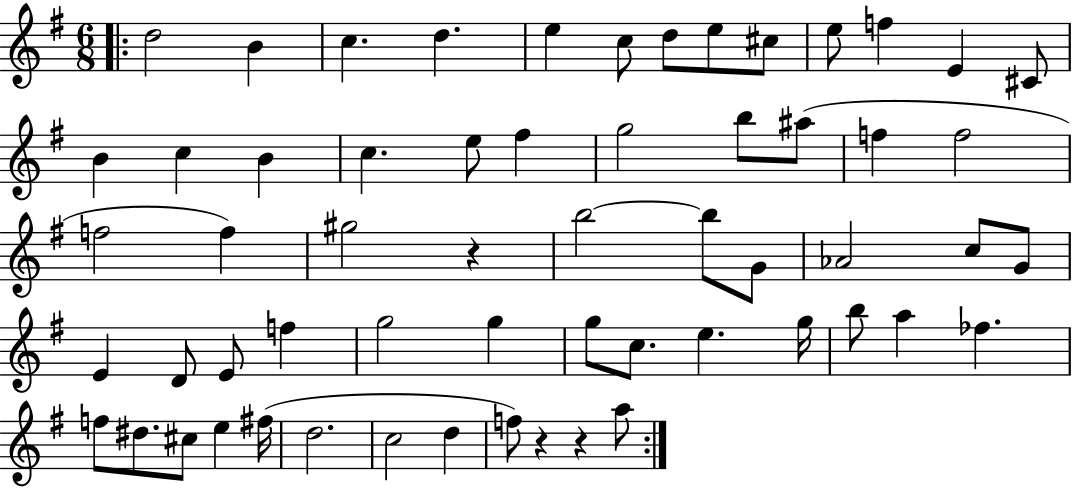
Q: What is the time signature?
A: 6/8